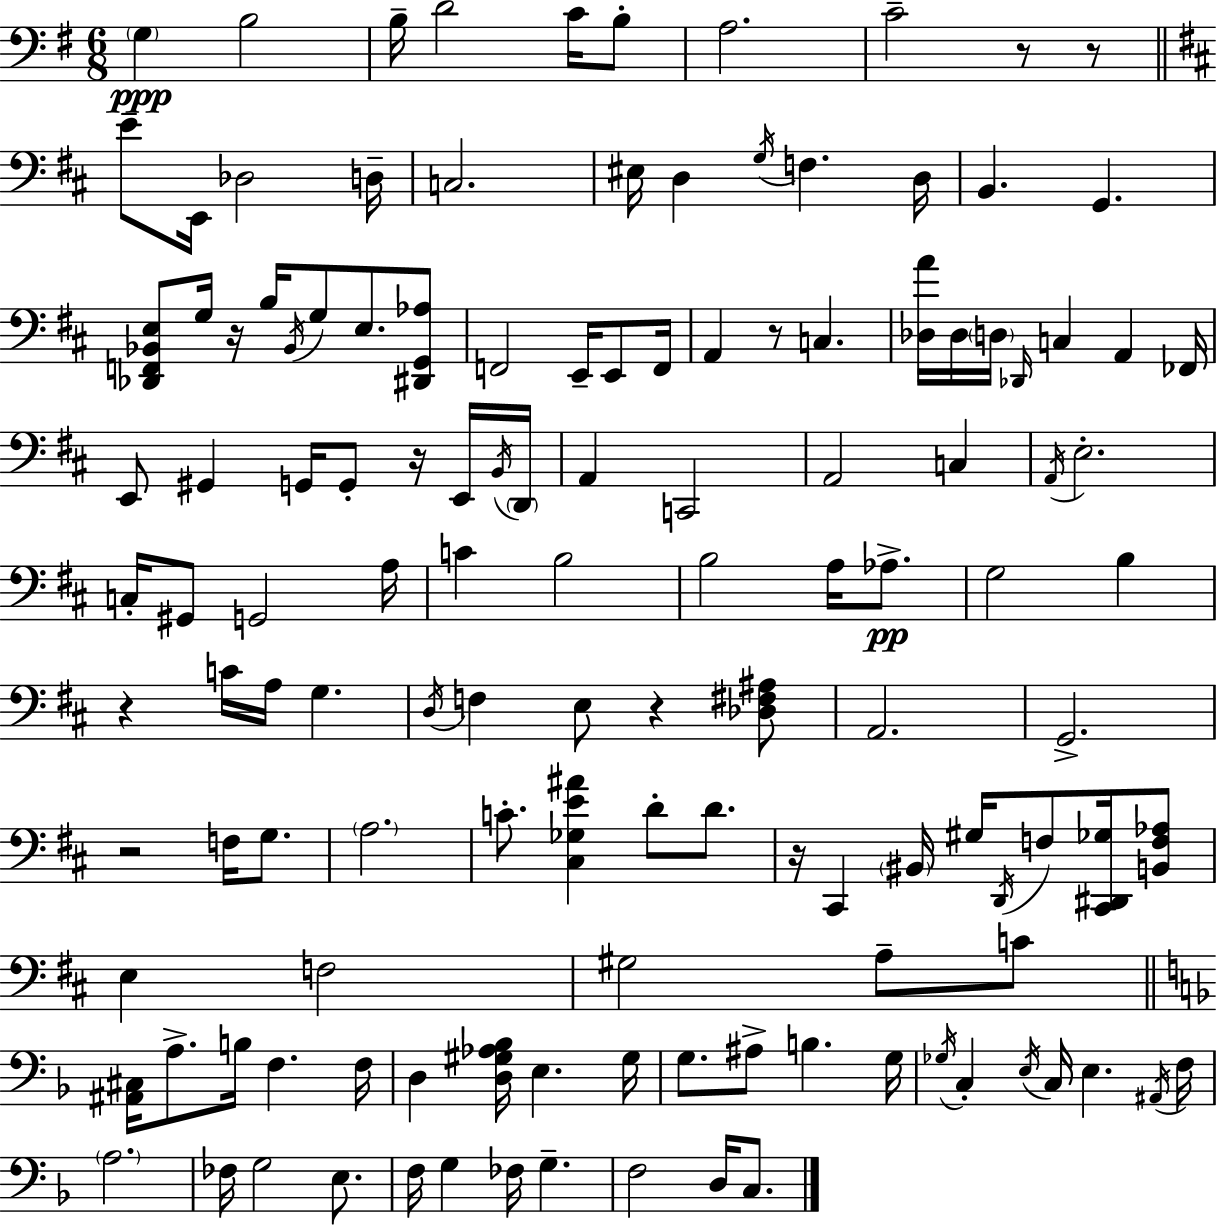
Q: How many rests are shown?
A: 9